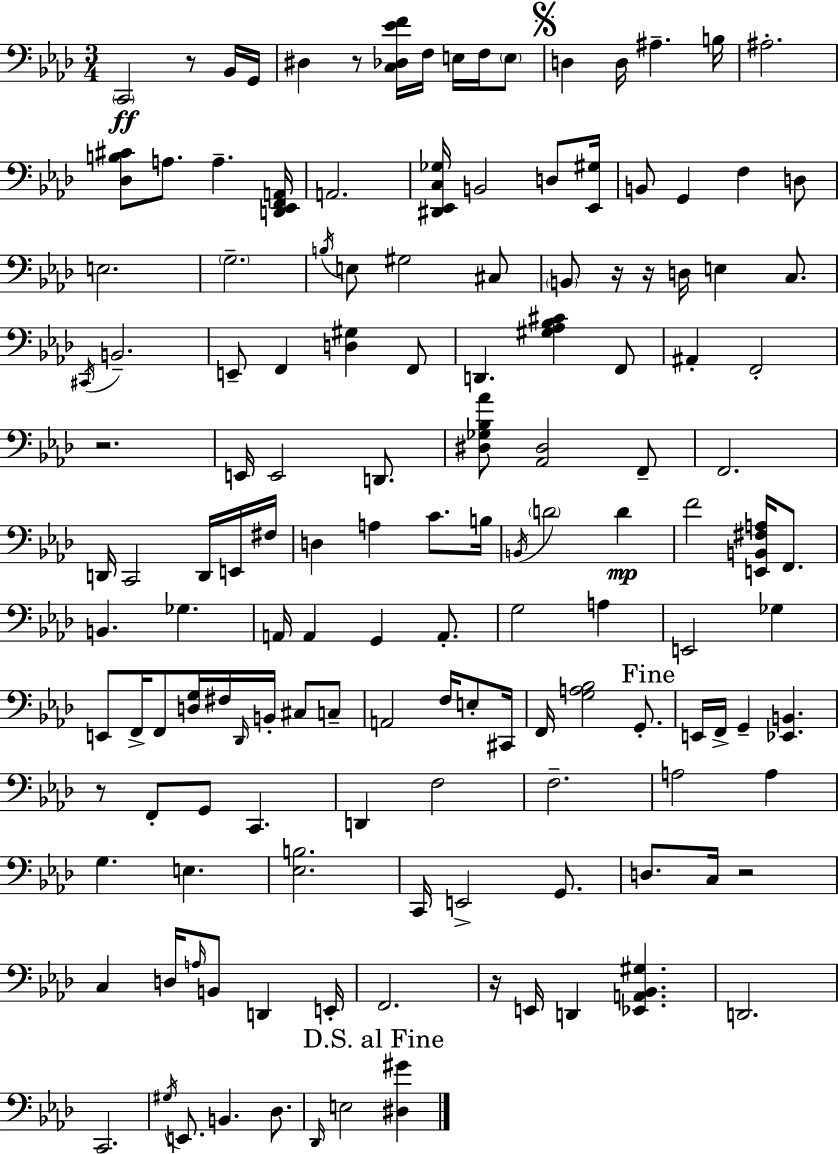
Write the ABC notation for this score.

X:1
T:
M:3/4
L:1/8
K:Ab clef=bass
!ff!C,,4 z B,,/2 G,,/2 | ^D,2 z [C,_D,EF]/2 F,/2 =E,/2 F,/2 =E, !segno!| =D,2 =D,/2 !tenuto!^A,3 =B,/2 | .^A,6 |
[D,=B,^C] =A,3/2 !tenuto!=A,3 [=D,,E,,F,,=A,,]/2 | =A,,6 | [^D,,E,,C,_G,]/2 =B,,4 =D, [E,,^G,]/2 | =B,, G,,2 F,2 =D, |
=E,6 | !tenuto!G,6 | {/=B,/2} =E, ^G,4 ^C, | =B,, z/2 z/2 =D,/2 =E,2 C,3/2 |
{/^C,,/2} !tenuto!=B,,6 | !tenuto!=E,, F,,2 [=D,^G,]2 F,, | =D,,3 [^G,A,B,^C]2 F,, | .^A,,2 .F,,4 |
z6 | =E,,/2 =E,,4 =D,,3/2 | [^D,_G,B,A] [A,,^D,]4 !tenuto!F,, | F,,6 |
=D,,/2 C,,4 =D,,/2 =E,,/2 ^F,/2 | =D,2 =A,2 C3/2 =B,/2 | {/=B,,/2} =D4 !mp!=D2 | F4 [=E,,=B,,^F,=A,]/2 =F,,3/2 |
=B,,3 _G,3 | =A,,/2 =A,,2 G,,2 .=A,,3/2 | G,4 =A,2 | =E,,4 _G,2 |
=E,, !accent!F,,/2 F,, [=D,G,]/2 ^F,/2 {_D,,/2} .=B,,/2 ^C, !tenuto!=C, | =A,,4 F,/2 .=E, ^C,,/2 | F,,/2 [G,=A,B,]4 .G,,3/2 "^Fine"| =E,,/2 !accent!F,,/2 !tenuto!G,,2 [_E,,=B,,]3 |
z .F,, G,, C,,3 | =D,,2 F,4 | !tenuto!F,6 | =A,4 =A,2 |
G,3 =E,3 | [E,=B,]6 | C,,/2 !accent!=E,,4 G,,3/2 | =D,3/2 C,/2 z4 |
C,2 =D,/2 {=A,/2} =B,, =D,,2 .=E,,/2 | F,,6 | z/2 =E,,/2 =D,,2 [_E,,=A,,B,,^G,]3 | =D,,6 |
C,,6 | {/^G,/2} =E,,3/2 =B,,3 D,3/2 | {D,,/2} =E,4 [^D,^G]2 "^D.S. al Fine"|]